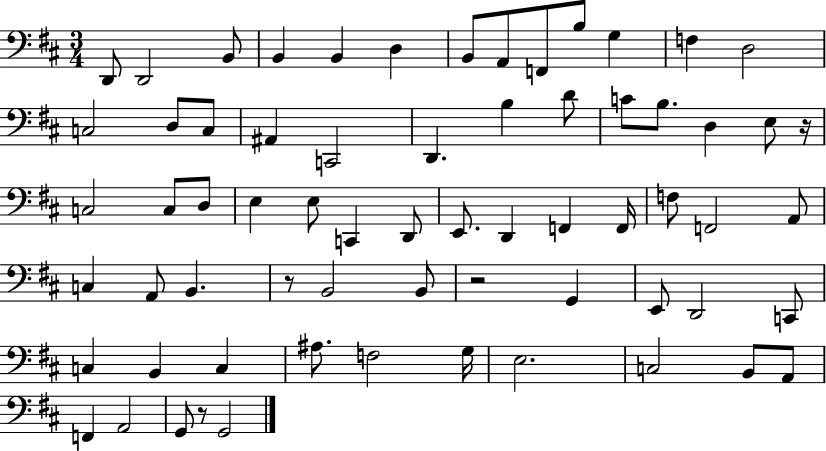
D2/e D2/h B2/e B2/q B2/q D3/q B2/e A2/e F2/e B3/e G3/q F3/q D3/h C3/h D3/e C3/e A#2/q C2/h D2/q. B3/q D4/e C4/e B3/e. D3/q E3/e R/s C3/h C3/e D3/e E3/q E3/e C2/q D2/e E2/e. D2/q F2/q F2/s F3/e F2/h A2/e C3/q A2/e B2/q. R/e B2/h B2/e R/h G2/q E2/e D2/h C2/e C3/q B2/q C3/q A#3/e. F3/h G3/s E3/h. C3/h B2/e A2/e F2/q A2/h G2/e R/e G2/h